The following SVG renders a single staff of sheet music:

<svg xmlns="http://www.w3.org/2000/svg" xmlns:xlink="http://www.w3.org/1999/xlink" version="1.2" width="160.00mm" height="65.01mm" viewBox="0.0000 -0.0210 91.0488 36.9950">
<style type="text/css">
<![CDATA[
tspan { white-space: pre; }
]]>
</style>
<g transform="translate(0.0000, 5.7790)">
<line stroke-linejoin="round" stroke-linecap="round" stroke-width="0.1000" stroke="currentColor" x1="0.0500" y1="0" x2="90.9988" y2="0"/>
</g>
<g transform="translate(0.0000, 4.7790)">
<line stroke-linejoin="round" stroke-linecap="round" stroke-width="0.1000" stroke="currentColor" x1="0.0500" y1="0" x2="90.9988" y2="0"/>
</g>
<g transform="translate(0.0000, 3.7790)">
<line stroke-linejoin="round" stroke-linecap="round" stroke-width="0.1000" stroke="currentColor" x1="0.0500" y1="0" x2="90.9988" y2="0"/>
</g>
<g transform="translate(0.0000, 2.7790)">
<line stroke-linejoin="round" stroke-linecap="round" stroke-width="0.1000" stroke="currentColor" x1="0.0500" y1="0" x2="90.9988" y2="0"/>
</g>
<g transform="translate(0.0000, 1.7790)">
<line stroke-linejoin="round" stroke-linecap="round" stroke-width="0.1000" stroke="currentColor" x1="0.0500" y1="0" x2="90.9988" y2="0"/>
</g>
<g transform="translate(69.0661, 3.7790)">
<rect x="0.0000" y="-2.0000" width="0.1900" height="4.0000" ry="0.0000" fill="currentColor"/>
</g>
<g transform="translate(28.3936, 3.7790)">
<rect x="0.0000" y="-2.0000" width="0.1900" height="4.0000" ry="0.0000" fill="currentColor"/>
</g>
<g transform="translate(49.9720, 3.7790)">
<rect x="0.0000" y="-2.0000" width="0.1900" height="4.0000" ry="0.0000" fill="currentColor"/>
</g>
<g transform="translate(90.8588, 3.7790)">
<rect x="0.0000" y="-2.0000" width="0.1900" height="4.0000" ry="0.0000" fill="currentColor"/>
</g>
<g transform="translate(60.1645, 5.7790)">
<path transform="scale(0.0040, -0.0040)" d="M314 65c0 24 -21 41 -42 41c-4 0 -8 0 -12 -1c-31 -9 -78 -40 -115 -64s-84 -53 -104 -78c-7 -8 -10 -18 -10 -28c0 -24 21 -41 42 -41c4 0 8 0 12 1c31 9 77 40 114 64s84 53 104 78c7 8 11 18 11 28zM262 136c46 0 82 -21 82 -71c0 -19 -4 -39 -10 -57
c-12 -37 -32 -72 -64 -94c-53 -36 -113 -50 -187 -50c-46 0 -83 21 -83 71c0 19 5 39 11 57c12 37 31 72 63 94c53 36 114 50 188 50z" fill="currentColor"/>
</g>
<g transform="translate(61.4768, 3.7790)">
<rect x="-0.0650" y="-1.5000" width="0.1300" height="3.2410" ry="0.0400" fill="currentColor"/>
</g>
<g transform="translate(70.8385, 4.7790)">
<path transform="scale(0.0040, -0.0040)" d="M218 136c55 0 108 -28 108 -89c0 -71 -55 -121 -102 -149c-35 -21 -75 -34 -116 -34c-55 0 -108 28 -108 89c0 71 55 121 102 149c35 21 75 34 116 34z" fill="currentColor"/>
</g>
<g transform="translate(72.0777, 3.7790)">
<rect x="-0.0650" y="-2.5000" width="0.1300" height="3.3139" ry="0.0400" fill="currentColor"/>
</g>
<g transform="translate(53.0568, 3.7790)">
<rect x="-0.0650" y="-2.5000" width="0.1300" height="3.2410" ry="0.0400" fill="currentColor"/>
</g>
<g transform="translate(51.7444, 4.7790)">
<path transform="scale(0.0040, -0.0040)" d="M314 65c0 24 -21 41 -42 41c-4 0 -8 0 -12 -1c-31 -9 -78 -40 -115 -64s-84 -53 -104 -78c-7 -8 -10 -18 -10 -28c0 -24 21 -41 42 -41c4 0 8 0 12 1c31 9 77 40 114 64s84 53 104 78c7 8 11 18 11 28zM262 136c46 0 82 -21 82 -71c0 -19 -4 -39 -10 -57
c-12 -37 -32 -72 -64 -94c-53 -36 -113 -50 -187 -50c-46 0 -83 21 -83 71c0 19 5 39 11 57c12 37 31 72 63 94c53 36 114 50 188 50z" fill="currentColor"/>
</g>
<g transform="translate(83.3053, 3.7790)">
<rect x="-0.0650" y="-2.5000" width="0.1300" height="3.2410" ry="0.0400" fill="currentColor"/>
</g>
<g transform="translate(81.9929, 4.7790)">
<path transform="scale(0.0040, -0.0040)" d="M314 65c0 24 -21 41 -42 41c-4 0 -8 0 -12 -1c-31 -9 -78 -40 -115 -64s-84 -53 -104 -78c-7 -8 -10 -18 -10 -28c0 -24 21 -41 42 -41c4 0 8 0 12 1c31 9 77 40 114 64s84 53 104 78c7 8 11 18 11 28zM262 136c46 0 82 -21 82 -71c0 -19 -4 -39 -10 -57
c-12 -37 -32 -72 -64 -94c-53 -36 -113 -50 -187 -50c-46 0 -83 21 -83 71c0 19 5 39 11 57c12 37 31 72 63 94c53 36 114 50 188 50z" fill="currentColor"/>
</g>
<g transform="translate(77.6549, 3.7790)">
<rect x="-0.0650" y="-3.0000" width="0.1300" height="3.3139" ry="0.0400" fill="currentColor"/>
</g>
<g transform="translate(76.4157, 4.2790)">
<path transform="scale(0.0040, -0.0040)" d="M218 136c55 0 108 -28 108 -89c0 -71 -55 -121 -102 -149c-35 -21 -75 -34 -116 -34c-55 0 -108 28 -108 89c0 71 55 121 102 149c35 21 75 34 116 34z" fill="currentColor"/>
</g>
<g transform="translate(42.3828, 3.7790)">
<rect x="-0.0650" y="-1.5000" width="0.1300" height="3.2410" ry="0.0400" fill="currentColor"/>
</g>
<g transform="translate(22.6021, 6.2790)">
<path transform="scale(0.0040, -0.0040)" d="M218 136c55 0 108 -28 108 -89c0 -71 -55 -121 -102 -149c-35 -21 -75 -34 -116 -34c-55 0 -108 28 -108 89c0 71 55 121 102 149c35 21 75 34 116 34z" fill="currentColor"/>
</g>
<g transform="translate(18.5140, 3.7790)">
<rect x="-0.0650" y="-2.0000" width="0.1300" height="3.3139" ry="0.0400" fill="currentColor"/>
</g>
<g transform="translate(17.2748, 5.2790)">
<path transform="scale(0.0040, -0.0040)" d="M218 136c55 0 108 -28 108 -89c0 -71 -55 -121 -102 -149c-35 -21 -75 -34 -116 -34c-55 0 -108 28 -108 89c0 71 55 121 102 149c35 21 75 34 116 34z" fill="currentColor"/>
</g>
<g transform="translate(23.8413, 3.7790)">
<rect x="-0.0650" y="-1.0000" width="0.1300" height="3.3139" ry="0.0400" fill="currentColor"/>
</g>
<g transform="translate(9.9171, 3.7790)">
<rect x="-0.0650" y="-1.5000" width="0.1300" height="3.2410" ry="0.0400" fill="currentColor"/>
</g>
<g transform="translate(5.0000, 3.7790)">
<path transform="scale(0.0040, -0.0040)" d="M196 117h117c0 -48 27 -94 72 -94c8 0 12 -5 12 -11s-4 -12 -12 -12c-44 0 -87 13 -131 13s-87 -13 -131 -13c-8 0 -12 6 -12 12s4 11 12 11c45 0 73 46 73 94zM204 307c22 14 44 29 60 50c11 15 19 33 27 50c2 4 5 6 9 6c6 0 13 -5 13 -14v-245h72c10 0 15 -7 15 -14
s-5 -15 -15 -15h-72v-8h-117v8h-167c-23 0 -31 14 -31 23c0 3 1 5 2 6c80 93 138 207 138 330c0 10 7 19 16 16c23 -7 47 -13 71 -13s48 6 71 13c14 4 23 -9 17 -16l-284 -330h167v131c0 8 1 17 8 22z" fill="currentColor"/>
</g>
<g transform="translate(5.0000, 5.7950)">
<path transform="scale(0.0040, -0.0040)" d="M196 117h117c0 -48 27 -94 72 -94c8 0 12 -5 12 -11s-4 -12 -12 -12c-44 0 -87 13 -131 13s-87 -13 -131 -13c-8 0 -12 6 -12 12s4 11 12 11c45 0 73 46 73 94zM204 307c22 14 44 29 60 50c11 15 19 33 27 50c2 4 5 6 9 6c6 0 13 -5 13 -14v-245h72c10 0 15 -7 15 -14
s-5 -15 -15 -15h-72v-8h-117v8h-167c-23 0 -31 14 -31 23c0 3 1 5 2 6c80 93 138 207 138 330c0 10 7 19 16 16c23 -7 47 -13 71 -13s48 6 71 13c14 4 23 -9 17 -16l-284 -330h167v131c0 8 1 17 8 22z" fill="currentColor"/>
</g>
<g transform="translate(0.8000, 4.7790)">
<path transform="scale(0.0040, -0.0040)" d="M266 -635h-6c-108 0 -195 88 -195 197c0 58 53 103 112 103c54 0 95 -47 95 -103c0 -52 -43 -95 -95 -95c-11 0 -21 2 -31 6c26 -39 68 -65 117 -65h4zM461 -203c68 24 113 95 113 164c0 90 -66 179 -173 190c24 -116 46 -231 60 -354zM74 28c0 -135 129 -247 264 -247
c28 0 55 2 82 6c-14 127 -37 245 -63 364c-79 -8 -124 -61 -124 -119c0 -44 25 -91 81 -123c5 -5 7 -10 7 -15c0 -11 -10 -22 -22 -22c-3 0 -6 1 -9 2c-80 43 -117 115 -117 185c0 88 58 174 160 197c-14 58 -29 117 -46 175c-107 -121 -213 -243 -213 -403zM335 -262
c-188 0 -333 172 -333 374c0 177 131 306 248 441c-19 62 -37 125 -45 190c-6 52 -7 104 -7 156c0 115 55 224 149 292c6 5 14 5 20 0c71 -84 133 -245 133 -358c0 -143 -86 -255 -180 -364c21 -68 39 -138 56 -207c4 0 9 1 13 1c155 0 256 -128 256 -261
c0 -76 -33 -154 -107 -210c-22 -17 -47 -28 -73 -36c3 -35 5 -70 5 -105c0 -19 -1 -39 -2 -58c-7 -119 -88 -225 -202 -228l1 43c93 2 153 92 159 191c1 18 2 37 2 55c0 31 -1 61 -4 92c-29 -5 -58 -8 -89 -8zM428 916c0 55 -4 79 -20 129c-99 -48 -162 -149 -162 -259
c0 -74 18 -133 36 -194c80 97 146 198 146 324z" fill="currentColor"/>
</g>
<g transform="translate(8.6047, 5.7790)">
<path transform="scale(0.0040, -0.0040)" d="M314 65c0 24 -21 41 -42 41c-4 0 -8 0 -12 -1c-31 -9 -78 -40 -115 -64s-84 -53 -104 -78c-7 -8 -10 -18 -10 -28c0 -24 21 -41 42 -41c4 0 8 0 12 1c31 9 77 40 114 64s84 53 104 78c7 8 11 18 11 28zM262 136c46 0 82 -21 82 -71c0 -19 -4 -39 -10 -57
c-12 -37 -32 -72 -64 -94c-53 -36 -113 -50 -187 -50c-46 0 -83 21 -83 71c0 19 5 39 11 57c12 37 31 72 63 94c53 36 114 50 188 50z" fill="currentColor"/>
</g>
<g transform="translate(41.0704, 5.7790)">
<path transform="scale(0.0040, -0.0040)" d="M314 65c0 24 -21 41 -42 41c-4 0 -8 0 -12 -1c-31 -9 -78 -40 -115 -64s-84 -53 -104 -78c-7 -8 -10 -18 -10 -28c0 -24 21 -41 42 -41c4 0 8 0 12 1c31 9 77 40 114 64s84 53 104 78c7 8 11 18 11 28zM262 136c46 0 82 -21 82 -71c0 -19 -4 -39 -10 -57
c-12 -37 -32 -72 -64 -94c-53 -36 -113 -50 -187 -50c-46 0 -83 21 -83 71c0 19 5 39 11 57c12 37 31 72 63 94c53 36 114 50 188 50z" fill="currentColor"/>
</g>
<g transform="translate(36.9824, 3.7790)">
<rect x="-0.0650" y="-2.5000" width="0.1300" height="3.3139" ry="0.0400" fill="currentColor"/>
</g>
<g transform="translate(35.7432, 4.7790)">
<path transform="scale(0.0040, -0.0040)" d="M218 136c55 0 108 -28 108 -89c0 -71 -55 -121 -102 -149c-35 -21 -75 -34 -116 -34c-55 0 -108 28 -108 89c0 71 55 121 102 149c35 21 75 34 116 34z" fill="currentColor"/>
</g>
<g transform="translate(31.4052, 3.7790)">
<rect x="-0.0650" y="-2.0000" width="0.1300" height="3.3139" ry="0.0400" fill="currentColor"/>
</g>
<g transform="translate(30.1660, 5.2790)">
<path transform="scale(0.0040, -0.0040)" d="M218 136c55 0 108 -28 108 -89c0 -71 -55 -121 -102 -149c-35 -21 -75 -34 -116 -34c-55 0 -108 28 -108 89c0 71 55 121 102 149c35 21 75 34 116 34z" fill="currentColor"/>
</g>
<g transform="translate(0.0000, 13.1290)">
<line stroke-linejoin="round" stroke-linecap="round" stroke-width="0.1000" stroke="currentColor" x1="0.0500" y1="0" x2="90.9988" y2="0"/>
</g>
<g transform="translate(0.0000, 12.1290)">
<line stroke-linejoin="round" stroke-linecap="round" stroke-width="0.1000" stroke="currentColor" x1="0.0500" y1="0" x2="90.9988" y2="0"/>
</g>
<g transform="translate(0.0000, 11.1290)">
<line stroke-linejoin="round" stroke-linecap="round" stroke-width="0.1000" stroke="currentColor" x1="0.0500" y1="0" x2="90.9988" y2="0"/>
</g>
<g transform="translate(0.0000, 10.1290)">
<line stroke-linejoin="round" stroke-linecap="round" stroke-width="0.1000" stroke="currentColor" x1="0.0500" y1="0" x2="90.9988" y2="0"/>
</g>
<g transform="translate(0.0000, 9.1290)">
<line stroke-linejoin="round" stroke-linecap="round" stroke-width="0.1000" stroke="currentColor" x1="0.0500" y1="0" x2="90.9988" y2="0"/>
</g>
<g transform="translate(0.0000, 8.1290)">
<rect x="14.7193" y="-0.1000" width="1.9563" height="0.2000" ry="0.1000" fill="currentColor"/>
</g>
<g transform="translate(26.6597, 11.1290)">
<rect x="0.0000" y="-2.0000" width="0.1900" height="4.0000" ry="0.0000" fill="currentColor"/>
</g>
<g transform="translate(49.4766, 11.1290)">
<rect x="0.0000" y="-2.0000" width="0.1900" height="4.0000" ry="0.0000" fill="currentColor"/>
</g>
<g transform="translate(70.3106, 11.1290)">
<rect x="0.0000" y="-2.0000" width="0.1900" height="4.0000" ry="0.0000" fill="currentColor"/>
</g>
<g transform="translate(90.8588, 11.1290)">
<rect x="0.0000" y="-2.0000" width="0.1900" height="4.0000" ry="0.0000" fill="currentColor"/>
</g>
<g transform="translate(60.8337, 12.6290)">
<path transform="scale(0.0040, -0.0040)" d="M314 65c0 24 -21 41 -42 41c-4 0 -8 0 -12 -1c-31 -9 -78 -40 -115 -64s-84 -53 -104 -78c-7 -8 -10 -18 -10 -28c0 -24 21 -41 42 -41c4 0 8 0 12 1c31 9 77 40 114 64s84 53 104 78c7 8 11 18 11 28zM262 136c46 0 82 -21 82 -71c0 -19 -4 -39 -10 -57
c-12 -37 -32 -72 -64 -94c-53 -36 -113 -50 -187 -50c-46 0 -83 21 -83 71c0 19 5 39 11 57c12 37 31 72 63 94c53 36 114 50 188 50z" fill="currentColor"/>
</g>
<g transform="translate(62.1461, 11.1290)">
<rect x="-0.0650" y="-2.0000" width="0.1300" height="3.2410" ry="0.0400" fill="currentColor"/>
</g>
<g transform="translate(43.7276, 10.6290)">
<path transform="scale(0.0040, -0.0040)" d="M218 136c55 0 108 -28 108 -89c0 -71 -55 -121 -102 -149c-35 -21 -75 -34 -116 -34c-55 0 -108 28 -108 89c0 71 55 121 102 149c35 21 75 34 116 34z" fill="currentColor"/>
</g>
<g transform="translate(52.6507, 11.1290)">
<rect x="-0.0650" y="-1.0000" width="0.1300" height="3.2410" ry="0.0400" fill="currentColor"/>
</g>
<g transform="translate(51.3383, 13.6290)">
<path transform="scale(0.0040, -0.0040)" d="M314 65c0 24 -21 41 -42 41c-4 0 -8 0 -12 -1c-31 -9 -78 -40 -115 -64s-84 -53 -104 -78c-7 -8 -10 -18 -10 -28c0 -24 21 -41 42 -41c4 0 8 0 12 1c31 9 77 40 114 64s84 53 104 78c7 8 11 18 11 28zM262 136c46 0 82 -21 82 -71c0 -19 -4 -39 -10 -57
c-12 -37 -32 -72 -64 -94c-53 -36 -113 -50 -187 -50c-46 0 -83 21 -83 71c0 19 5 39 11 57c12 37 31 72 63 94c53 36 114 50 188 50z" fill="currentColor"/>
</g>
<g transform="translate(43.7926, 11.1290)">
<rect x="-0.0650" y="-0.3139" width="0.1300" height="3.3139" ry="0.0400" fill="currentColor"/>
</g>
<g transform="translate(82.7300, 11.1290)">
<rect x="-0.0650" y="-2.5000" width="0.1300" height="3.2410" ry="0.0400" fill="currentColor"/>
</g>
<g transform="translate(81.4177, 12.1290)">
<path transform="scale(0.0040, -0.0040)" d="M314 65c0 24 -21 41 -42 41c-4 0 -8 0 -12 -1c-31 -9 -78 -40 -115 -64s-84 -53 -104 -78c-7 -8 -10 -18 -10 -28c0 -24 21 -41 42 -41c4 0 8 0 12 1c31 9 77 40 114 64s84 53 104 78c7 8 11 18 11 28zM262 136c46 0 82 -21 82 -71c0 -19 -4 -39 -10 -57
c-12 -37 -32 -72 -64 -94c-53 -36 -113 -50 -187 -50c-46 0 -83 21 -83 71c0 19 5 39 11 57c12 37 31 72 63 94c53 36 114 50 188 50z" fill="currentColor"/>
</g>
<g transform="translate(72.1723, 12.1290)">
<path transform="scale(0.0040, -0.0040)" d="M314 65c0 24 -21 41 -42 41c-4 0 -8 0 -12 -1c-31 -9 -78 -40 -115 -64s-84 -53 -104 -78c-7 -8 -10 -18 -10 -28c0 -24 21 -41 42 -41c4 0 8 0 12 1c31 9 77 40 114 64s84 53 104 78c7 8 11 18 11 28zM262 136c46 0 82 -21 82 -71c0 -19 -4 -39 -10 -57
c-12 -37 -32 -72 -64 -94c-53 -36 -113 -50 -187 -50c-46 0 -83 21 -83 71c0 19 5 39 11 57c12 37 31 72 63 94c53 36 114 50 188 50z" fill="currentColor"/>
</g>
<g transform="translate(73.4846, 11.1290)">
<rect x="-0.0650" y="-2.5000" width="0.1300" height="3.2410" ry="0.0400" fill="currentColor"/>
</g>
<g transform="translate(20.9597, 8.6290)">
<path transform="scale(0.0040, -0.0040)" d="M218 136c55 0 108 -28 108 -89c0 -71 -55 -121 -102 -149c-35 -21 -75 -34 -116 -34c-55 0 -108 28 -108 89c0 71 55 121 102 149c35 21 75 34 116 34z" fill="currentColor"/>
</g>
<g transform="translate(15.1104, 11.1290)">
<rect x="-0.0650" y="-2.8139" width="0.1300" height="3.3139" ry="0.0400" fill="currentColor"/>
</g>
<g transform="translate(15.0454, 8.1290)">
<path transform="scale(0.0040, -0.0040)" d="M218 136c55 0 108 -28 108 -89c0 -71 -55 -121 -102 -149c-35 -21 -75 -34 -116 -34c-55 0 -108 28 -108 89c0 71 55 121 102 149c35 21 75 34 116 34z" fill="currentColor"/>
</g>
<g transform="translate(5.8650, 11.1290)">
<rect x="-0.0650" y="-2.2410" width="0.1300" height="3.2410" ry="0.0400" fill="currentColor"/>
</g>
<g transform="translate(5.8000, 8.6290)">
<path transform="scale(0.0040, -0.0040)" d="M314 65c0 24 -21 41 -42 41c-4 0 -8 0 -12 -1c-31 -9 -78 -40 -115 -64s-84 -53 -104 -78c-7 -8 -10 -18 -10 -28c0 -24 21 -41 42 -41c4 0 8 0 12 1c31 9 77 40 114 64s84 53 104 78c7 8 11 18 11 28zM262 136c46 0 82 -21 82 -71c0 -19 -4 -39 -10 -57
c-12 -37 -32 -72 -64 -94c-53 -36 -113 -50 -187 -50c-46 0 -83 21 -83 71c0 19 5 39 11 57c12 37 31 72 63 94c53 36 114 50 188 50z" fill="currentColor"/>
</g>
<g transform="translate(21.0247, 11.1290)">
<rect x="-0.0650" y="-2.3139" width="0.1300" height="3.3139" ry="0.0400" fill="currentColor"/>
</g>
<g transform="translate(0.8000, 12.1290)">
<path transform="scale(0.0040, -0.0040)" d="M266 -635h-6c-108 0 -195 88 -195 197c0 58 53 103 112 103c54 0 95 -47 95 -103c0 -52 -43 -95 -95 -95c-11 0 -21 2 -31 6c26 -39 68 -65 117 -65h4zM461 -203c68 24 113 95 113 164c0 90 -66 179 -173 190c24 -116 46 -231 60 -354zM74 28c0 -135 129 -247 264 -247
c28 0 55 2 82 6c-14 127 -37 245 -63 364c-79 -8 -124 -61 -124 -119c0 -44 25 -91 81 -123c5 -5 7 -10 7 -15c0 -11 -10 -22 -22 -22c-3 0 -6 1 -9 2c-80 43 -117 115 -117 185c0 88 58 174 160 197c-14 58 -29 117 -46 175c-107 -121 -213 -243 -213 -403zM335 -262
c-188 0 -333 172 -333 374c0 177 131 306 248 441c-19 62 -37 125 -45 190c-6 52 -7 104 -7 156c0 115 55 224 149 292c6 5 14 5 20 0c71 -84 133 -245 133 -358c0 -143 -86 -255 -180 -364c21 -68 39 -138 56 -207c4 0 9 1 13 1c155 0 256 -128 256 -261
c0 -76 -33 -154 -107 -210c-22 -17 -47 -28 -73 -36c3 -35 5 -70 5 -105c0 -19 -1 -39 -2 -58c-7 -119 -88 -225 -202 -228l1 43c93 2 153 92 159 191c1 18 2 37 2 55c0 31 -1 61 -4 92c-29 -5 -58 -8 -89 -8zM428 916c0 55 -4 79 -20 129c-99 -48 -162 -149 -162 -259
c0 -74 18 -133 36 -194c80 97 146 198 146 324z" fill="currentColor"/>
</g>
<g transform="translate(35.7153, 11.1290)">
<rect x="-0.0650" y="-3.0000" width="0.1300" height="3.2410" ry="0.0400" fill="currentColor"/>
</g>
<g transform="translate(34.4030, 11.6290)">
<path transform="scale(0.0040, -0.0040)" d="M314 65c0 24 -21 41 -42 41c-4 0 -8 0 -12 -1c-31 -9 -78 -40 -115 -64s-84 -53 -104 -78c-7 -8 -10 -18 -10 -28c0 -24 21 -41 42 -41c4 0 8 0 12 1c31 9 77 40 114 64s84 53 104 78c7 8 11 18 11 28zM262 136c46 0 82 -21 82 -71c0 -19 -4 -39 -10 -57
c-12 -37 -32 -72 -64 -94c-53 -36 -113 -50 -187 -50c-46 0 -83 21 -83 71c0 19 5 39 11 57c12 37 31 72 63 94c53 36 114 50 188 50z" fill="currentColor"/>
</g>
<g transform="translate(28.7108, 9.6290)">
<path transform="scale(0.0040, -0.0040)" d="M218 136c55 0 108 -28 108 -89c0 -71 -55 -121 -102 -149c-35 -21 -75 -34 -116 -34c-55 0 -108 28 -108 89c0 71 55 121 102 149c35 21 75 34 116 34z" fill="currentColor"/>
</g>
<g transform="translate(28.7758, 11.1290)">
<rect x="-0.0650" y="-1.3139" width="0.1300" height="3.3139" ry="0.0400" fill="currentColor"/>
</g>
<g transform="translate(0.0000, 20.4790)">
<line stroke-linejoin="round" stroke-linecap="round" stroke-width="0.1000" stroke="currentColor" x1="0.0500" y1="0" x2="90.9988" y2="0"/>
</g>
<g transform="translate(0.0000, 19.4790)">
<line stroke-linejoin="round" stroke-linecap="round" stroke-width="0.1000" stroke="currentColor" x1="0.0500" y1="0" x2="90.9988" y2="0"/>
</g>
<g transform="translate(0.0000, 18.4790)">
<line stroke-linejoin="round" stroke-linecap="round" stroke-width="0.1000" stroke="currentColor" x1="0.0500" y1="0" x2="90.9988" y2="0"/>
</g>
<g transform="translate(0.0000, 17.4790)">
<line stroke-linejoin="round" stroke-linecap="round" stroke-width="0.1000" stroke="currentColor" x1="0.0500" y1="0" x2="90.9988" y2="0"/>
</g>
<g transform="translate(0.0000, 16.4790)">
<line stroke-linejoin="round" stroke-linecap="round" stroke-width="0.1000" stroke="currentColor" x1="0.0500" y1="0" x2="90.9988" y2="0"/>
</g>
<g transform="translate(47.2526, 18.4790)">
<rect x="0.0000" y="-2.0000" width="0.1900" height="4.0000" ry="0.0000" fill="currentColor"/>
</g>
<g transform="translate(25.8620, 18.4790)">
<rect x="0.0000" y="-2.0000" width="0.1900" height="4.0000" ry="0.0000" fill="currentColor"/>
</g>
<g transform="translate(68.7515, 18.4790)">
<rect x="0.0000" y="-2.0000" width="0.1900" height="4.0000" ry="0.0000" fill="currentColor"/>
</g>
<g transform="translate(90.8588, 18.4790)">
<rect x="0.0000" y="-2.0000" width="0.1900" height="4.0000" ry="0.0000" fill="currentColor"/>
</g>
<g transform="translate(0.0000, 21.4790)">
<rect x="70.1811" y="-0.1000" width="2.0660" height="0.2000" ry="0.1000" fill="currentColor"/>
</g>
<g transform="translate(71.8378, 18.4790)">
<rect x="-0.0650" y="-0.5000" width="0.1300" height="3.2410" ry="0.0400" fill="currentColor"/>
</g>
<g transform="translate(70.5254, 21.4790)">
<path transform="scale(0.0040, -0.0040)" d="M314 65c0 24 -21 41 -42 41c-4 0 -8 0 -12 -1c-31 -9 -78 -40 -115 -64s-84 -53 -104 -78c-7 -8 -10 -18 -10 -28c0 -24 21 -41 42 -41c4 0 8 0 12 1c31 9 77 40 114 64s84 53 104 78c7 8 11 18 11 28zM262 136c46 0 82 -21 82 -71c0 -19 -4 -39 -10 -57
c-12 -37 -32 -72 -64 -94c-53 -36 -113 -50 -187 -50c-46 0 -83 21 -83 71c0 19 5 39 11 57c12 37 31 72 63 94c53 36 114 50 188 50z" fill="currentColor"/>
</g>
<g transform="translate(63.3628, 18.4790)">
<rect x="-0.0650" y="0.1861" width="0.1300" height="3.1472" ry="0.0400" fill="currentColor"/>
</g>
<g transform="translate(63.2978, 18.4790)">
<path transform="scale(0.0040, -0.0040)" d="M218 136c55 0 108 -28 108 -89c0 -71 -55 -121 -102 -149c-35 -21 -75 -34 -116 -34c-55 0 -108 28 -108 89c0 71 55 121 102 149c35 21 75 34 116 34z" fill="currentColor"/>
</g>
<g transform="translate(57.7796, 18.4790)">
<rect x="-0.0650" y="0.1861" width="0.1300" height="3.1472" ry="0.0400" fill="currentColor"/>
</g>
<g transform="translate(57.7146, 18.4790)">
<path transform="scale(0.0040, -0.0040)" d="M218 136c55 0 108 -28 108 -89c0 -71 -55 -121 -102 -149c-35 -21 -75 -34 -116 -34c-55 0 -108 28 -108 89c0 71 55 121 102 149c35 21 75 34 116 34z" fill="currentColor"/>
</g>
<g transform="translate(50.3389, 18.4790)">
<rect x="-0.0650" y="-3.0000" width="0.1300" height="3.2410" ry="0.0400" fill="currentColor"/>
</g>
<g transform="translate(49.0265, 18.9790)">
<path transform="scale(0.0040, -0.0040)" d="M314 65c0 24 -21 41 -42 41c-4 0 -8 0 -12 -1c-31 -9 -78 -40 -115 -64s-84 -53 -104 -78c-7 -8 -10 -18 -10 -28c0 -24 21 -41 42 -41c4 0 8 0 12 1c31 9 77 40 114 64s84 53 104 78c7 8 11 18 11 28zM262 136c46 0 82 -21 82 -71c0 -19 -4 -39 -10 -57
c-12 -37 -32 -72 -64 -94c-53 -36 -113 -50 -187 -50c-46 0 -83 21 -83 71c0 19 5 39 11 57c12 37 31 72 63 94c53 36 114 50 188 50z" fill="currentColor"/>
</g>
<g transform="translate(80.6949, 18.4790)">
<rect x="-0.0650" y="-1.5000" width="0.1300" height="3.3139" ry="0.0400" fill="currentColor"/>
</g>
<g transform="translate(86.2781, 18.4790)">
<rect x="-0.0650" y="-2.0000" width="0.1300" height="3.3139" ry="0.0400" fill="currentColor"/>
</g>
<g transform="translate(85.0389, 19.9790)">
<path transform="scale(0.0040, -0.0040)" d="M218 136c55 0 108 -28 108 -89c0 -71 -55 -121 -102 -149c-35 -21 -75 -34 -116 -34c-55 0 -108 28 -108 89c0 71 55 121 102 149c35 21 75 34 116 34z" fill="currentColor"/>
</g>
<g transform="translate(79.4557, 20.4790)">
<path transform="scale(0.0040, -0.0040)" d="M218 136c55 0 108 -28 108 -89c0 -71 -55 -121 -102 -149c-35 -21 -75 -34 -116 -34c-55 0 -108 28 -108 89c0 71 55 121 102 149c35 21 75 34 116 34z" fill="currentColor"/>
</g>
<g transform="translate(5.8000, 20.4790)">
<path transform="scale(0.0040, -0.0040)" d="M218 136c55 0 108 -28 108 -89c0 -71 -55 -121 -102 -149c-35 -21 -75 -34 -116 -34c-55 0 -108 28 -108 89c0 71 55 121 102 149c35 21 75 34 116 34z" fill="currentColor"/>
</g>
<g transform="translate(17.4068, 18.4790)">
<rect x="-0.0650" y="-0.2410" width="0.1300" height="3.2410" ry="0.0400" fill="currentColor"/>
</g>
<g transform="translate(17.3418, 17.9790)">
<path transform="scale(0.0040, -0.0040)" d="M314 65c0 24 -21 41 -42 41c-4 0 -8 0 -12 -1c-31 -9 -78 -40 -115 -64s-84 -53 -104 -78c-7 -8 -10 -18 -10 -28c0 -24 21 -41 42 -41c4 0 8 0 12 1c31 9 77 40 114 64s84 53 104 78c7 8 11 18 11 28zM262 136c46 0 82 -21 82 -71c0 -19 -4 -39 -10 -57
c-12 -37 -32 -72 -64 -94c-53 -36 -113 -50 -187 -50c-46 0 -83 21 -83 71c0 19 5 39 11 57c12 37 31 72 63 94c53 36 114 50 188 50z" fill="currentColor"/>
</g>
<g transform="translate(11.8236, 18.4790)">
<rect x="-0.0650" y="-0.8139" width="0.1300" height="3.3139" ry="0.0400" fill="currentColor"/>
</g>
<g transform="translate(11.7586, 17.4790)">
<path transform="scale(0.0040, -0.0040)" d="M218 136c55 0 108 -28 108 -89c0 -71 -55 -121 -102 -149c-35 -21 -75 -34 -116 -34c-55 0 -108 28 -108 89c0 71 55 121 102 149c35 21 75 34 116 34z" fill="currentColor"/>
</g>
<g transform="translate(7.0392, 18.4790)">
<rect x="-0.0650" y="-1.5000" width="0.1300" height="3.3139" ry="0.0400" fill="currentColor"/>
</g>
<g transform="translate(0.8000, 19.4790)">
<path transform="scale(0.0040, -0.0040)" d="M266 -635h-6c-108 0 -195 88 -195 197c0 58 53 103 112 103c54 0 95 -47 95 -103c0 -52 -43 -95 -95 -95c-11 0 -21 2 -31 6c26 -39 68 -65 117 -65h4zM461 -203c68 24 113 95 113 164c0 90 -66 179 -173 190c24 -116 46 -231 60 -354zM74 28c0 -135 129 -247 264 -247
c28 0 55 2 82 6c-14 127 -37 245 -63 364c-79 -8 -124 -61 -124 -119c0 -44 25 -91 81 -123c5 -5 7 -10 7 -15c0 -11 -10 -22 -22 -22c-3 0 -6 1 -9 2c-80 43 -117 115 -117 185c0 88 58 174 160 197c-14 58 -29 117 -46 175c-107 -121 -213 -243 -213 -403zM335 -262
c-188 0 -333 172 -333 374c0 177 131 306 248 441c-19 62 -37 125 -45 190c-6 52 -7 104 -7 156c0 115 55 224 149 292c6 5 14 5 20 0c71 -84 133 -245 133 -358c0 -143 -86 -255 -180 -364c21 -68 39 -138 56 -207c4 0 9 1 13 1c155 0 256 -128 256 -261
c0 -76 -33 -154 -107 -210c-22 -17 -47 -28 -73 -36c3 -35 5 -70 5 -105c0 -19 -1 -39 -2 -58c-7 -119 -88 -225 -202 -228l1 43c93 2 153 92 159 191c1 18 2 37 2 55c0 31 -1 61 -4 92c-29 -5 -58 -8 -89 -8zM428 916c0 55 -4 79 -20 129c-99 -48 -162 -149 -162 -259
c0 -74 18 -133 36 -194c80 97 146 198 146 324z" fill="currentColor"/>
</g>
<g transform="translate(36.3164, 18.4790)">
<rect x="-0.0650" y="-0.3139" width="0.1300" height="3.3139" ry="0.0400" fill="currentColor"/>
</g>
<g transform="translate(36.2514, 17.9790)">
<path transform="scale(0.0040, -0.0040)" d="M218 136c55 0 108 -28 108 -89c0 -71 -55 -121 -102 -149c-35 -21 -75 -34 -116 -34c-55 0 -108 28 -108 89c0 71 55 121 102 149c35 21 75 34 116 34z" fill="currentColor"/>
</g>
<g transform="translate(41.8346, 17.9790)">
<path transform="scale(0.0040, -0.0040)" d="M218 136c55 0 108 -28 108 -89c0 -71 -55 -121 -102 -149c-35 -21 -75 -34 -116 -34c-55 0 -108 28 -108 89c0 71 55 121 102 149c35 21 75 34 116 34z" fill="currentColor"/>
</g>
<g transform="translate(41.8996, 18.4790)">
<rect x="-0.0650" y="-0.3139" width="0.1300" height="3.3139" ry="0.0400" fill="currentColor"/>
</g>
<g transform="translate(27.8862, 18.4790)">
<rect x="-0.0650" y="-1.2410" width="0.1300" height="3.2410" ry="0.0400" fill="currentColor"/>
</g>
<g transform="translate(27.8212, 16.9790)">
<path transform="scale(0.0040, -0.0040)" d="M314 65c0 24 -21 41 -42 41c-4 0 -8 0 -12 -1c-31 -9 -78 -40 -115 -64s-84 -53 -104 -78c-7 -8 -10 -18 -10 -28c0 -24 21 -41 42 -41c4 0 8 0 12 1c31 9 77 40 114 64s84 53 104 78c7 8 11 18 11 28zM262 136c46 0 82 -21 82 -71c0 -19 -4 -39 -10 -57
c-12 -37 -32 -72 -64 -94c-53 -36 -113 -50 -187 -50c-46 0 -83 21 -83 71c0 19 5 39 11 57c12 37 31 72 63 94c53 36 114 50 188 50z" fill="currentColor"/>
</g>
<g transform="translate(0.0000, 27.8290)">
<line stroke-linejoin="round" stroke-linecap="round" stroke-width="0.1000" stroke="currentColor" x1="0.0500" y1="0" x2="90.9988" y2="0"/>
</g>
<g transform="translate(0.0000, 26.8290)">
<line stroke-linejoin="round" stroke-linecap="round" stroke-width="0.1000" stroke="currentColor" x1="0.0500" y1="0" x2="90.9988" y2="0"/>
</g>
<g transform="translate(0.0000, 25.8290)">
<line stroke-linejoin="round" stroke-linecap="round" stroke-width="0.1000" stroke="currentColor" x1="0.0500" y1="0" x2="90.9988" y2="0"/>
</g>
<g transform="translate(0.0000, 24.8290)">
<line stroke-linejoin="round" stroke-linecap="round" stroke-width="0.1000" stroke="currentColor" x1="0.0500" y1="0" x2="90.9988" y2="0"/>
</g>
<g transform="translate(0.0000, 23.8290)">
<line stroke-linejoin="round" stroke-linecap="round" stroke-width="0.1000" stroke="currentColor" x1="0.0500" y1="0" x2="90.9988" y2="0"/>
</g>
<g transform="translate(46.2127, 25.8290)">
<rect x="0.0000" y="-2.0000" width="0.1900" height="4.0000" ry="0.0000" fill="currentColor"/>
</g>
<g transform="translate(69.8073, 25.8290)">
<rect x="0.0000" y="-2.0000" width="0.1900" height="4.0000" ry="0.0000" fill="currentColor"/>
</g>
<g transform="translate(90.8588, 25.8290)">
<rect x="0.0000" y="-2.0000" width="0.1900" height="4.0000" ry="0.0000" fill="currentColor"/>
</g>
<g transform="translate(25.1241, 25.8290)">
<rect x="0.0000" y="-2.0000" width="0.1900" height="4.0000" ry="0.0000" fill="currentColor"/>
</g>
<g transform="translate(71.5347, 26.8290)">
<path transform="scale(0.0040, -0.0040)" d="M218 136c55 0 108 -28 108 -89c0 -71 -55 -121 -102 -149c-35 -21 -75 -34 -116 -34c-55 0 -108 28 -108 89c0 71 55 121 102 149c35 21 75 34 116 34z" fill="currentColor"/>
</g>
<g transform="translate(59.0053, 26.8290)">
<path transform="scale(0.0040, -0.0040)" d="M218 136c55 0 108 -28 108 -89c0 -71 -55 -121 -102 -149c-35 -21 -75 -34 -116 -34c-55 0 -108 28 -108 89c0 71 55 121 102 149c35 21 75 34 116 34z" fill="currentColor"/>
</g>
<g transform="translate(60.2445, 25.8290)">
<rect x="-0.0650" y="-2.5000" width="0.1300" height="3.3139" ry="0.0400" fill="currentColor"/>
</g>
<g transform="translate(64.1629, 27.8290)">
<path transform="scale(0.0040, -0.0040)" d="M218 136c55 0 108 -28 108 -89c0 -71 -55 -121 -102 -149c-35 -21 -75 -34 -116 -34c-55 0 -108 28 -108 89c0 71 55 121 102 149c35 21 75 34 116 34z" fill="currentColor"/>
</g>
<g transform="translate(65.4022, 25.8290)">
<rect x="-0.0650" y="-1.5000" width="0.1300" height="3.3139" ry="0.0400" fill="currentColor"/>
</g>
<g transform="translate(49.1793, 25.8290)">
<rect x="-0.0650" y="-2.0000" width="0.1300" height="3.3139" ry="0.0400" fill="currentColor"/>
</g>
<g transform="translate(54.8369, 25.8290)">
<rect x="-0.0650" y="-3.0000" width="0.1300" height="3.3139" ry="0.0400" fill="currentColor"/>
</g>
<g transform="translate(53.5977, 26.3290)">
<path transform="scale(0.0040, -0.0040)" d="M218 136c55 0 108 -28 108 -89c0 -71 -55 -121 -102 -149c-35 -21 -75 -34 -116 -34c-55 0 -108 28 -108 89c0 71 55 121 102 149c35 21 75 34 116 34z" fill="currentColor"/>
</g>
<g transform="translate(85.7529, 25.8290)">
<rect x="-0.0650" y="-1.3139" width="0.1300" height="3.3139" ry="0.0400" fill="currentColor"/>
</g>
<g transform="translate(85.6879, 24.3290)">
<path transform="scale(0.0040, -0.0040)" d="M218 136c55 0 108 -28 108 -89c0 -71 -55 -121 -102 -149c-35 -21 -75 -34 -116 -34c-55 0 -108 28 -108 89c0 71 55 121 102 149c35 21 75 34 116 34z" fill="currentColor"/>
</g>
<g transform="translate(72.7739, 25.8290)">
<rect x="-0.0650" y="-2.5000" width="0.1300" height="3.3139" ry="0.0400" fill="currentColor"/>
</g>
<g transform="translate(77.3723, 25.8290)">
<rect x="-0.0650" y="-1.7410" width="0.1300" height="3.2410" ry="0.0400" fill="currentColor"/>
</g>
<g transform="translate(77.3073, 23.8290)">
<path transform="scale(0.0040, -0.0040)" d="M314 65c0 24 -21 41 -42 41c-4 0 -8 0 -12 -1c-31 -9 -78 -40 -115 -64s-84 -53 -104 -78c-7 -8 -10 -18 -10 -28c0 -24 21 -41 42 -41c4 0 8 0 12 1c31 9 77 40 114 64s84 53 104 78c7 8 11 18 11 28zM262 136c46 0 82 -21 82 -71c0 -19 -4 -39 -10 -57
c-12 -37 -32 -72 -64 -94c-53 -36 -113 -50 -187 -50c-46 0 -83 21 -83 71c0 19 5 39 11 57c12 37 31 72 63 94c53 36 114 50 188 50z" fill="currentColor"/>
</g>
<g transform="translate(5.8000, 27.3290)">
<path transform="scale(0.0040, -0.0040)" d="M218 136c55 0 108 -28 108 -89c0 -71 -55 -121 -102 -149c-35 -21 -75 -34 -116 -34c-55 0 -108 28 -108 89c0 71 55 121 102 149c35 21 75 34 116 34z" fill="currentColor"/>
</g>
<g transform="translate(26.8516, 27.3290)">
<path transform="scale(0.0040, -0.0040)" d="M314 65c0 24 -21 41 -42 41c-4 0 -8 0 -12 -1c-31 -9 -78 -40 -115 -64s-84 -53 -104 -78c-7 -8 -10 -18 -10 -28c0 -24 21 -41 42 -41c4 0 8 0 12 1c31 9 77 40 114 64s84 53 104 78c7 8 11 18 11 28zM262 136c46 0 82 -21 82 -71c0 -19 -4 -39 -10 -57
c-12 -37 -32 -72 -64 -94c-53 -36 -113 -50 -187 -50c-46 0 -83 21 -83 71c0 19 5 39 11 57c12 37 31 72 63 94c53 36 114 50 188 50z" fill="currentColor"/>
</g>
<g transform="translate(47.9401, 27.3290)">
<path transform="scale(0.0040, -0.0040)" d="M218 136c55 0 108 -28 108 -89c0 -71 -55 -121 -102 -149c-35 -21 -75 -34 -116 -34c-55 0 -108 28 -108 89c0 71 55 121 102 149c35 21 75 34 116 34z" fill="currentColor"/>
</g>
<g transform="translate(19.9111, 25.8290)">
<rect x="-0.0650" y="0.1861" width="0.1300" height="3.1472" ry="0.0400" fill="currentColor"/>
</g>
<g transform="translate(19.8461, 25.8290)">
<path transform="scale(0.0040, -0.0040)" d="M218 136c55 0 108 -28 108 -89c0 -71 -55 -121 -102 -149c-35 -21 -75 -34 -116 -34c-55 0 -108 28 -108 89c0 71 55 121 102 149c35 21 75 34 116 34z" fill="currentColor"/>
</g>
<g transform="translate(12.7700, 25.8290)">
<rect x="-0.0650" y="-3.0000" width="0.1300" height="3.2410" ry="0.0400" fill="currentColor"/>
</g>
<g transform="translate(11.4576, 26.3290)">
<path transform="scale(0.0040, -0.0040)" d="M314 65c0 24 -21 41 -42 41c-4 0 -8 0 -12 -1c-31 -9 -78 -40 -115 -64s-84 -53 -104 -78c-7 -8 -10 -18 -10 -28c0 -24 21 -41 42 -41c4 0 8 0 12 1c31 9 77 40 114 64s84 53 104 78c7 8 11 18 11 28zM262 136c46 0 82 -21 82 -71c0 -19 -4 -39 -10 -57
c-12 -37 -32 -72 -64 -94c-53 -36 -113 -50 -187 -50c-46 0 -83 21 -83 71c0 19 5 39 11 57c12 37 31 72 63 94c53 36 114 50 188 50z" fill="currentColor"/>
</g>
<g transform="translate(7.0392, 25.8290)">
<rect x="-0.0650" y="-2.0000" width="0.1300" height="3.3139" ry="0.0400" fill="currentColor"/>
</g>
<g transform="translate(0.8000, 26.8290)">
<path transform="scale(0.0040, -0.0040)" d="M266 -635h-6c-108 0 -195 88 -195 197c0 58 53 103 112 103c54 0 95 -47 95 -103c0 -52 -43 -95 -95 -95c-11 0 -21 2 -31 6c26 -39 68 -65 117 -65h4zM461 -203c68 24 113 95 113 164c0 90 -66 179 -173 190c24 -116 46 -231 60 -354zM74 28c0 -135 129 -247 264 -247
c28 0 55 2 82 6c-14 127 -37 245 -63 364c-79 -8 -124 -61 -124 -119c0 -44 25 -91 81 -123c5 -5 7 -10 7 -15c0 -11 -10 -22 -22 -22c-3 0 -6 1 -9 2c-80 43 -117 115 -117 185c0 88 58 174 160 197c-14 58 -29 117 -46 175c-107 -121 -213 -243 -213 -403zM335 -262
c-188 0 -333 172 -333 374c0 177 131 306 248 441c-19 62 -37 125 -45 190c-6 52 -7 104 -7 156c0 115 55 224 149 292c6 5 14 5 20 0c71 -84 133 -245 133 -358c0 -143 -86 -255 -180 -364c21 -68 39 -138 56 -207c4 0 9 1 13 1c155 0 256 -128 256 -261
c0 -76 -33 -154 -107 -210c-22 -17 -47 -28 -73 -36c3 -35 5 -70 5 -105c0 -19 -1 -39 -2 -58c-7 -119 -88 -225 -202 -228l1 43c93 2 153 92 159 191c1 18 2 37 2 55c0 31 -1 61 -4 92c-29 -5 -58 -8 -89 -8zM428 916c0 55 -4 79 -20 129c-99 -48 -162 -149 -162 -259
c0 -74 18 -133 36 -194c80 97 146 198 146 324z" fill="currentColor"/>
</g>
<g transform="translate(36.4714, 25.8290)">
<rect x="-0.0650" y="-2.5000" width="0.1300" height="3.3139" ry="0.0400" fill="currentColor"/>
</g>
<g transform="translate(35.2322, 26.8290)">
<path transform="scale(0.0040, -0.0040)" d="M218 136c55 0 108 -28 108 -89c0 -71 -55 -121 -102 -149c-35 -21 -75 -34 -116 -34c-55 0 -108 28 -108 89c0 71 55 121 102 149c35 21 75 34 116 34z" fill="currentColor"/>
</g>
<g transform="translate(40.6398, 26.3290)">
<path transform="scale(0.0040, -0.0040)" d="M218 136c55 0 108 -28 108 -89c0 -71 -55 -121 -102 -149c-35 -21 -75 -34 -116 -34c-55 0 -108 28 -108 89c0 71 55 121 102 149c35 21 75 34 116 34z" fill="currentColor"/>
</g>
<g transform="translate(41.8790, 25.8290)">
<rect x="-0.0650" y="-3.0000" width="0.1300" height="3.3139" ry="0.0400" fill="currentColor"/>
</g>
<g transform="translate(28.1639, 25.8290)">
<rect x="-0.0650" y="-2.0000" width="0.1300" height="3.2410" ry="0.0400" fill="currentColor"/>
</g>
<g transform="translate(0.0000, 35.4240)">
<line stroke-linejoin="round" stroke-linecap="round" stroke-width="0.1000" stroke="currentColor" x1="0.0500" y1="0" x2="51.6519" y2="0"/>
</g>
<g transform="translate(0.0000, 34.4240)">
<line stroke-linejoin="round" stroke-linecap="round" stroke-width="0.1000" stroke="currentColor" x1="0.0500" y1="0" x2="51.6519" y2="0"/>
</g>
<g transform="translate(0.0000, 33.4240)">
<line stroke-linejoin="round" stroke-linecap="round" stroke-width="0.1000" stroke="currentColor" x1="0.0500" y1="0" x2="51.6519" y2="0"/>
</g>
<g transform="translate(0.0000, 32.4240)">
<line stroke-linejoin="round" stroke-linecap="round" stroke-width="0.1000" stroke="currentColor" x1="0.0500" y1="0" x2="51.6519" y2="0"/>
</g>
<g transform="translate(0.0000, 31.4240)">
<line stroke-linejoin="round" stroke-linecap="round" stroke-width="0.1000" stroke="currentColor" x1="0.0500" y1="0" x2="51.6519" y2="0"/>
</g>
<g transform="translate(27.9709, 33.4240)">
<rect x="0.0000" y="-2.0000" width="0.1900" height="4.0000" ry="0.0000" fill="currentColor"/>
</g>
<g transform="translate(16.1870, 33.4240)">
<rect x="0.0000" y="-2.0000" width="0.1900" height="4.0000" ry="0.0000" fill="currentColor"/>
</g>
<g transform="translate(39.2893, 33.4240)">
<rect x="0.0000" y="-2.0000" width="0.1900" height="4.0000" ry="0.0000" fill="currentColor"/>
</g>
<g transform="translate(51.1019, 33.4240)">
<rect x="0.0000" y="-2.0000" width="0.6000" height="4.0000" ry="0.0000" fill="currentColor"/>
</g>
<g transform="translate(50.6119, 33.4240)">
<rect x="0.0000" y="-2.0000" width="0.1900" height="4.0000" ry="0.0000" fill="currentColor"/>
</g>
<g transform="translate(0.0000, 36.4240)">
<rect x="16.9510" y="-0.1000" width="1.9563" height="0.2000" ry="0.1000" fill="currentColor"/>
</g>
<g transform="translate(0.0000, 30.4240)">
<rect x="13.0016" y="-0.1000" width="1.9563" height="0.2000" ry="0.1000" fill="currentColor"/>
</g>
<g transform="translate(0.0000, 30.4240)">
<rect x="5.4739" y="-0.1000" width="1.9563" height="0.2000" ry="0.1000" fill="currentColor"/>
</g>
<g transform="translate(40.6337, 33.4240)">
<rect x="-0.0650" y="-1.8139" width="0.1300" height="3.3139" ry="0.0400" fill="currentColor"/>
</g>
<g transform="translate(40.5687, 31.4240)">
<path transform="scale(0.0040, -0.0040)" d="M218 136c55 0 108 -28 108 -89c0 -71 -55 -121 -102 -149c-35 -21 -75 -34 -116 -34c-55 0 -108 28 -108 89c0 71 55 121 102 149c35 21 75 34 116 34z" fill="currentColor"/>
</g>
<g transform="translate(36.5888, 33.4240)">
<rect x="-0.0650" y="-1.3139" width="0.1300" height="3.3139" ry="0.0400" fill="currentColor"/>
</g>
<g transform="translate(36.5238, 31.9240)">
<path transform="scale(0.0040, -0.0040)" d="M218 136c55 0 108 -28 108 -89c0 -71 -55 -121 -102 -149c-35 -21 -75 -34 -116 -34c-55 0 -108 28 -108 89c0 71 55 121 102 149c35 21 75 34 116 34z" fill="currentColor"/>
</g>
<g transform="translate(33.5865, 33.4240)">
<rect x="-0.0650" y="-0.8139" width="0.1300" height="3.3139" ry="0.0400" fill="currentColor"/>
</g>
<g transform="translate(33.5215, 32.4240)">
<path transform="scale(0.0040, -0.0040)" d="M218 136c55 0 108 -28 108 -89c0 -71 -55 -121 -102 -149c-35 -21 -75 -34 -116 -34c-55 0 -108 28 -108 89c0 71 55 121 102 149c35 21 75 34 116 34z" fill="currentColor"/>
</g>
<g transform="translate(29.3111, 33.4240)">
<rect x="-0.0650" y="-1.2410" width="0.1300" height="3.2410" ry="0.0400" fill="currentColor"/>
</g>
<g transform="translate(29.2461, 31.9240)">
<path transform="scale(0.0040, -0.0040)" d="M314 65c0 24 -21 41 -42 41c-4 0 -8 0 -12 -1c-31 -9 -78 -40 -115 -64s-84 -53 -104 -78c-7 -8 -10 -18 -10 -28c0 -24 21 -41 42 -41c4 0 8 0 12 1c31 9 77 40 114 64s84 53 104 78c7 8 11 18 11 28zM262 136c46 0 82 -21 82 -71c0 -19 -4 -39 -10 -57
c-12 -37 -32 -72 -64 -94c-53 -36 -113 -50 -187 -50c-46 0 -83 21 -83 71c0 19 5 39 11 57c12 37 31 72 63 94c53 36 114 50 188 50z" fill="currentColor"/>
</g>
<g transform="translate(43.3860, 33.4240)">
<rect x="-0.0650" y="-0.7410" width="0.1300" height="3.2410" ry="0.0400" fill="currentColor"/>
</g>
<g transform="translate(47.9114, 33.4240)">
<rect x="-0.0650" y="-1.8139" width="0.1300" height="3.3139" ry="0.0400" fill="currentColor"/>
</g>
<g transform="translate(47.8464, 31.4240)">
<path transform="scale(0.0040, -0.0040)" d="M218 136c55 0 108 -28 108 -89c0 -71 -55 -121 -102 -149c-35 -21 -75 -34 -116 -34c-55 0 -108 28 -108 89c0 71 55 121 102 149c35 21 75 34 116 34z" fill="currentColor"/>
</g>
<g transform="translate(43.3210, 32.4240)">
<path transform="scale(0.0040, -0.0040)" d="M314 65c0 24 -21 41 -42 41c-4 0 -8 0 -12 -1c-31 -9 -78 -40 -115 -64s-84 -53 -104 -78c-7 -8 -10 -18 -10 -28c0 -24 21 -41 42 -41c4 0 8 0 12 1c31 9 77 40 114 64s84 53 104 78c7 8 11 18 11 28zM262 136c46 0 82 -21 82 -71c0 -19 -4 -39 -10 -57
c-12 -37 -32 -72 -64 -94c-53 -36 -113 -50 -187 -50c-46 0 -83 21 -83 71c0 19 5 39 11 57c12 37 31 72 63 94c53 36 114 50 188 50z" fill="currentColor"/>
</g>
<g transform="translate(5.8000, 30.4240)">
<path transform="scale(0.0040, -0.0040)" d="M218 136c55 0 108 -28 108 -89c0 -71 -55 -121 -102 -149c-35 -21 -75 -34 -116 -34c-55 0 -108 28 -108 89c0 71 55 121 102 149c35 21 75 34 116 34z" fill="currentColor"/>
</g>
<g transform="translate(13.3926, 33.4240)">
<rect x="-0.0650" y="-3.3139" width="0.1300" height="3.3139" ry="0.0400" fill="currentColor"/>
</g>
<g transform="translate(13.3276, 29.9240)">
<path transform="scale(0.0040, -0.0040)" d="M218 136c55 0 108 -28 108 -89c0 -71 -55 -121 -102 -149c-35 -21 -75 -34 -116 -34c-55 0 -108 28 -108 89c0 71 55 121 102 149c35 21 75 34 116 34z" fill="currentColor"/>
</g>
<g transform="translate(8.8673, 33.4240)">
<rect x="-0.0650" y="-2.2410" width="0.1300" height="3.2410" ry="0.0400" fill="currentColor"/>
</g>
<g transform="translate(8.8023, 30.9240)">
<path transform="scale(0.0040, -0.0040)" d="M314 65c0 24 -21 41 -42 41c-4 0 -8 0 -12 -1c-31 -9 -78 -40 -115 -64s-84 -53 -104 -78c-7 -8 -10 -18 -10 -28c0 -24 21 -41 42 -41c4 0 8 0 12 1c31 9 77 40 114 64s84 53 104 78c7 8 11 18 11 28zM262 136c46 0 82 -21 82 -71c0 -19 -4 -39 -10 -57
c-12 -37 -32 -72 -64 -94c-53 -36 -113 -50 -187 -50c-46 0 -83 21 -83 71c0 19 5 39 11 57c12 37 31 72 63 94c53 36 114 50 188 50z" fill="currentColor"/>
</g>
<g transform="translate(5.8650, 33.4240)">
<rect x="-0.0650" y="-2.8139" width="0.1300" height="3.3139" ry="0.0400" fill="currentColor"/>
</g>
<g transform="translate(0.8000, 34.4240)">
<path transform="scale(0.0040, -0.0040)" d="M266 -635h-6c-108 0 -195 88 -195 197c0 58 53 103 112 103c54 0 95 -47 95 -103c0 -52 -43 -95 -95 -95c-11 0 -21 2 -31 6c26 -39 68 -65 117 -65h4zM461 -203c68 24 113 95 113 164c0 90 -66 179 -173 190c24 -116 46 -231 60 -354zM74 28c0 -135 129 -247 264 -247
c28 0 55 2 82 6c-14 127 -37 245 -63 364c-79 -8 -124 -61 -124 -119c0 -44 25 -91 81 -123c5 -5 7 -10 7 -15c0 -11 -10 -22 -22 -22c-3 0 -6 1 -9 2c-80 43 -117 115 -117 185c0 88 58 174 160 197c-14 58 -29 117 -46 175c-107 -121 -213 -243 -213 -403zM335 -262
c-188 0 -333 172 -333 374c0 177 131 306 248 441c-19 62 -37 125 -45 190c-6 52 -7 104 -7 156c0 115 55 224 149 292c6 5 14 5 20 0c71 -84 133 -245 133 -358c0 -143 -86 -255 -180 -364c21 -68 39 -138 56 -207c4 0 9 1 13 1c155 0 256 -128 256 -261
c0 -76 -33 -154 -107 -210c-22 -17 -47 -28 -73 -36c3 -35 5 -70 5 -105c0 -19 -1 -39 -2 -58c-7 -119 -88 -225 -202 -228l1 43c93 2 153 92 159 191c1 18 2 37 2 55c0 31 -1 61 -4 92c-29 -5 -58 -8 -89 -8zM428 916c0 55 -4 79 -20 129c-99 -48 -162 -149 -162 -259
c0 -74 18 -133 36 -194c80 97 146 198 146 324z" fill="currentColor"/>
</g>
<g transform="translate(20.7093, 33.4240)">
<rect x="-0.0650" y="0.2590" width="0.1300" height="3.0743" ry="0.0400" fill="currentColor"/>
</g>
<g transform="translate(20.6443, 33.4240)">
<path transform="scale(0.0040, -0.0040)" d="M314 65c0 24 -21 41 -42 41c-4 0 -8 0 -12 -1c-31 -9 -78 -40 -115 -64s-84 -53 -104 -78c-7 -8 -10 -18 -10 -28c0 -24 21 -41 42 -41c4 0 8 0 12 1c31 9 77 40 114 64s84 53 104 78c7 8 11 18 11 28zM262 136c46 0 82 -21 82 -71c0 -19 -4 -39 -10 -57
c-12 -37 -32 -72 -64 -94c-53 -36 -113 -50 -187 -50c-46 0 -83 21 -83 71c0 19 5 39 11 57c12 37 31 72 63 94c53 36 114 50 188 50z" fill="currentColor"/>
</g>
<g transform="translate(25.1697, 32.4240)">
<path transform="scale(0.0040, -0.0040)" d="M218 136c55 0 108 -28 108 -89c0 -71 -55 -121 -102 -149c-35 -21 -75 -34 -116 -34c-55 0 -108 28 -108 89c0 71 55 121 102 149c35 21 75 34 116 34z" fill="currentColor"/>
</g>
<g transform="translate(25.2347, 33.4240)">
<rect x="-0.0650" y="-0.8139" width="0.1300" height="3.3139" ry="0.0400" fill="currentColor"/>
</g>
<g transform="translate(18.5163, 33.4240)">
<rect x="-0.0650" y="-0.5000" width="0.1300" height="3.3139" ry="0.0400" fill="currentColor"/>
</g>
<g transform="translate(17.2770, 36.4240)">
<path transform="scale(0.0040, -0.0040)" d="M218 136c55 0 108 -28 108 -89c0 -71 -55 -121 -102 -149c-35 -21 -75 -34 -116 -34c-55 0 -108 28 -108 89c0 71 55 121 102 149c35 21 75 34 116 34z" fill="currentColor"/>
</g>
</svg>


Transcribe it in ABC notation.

X:1
T:
M:4/4
L:1/8
K:C
E4 F2 D2 | F2 G2 E4 | G4 E4 | G2 A2 G4 |
g4 a2 g2 | e2 A4 c2 | D4 F4 | G4 G4 |
E2 d2 c4 | e4 c2 c2 | A4 B2 B2 | C4 E2 F2 |
F2 A4 B2 | F4 G2 A2 | F2 A2 G2 E2 | G2 f4 e2 |
a2 g4 b2 | C2 B4 d2 | e4 d2 e2 | f2 d4 f2 |]